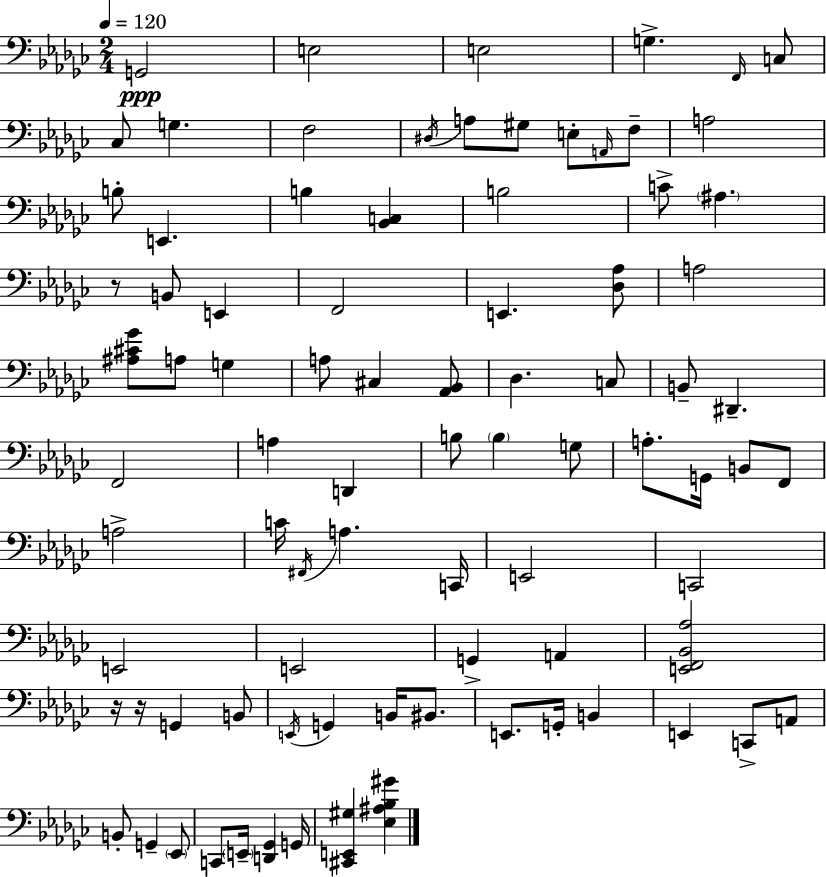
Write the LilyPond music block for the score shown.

{
  \clef bass
  \numericTimeSignature
  \time 2/4
  \key ees \minor
  \tempo 4 = 120
  g,2\ppp | e2 | e2 | g4.-> \grace { f,16 } c8 | \break ces8 g4. | f2 | \acciaccatura { dis16 } a8 gis8 e8-. \grace { a,16 } f8-- | a2 | \break b8-. e,4. | b4 <bes, c>4 | b2 | c'8-> \parenthesize ais4. | \break r8 b,8 e,4 | f,2 | e,4. <des aes>8 | a2 | \break <ais cis' ges'>8 a8 g4 | a8 cis4 <aes, bes,>8 | des4. c8 | b,8-- dis,4.-- | \break f,2 | a4 d,4 | b8 \parenthesize b4 g8 | a8.-. g,16 b,8 f,8 | \break a2-> | c'16 \acciaccatura { fis,16 } a4. c,16 | e,2 | c,2 | \break e,2 | e,2 | g,4-> a,4 | <e, f, bes, aes>2 | \break r16 r16 g,4 b,8 | \acciaccatura { e,16 } g,4 b,16 bis,8. | e,8. g,16-. b,4 | e,4 c,8-> a,8 | \break b,8-. g,4-- \parenthesize ees,8 | c,8 \parenthesize e,16-- <d, ges,>4 g,16 | <cis, e, gis>4 <ees ais bes gis'>4 | \bar "|."
}